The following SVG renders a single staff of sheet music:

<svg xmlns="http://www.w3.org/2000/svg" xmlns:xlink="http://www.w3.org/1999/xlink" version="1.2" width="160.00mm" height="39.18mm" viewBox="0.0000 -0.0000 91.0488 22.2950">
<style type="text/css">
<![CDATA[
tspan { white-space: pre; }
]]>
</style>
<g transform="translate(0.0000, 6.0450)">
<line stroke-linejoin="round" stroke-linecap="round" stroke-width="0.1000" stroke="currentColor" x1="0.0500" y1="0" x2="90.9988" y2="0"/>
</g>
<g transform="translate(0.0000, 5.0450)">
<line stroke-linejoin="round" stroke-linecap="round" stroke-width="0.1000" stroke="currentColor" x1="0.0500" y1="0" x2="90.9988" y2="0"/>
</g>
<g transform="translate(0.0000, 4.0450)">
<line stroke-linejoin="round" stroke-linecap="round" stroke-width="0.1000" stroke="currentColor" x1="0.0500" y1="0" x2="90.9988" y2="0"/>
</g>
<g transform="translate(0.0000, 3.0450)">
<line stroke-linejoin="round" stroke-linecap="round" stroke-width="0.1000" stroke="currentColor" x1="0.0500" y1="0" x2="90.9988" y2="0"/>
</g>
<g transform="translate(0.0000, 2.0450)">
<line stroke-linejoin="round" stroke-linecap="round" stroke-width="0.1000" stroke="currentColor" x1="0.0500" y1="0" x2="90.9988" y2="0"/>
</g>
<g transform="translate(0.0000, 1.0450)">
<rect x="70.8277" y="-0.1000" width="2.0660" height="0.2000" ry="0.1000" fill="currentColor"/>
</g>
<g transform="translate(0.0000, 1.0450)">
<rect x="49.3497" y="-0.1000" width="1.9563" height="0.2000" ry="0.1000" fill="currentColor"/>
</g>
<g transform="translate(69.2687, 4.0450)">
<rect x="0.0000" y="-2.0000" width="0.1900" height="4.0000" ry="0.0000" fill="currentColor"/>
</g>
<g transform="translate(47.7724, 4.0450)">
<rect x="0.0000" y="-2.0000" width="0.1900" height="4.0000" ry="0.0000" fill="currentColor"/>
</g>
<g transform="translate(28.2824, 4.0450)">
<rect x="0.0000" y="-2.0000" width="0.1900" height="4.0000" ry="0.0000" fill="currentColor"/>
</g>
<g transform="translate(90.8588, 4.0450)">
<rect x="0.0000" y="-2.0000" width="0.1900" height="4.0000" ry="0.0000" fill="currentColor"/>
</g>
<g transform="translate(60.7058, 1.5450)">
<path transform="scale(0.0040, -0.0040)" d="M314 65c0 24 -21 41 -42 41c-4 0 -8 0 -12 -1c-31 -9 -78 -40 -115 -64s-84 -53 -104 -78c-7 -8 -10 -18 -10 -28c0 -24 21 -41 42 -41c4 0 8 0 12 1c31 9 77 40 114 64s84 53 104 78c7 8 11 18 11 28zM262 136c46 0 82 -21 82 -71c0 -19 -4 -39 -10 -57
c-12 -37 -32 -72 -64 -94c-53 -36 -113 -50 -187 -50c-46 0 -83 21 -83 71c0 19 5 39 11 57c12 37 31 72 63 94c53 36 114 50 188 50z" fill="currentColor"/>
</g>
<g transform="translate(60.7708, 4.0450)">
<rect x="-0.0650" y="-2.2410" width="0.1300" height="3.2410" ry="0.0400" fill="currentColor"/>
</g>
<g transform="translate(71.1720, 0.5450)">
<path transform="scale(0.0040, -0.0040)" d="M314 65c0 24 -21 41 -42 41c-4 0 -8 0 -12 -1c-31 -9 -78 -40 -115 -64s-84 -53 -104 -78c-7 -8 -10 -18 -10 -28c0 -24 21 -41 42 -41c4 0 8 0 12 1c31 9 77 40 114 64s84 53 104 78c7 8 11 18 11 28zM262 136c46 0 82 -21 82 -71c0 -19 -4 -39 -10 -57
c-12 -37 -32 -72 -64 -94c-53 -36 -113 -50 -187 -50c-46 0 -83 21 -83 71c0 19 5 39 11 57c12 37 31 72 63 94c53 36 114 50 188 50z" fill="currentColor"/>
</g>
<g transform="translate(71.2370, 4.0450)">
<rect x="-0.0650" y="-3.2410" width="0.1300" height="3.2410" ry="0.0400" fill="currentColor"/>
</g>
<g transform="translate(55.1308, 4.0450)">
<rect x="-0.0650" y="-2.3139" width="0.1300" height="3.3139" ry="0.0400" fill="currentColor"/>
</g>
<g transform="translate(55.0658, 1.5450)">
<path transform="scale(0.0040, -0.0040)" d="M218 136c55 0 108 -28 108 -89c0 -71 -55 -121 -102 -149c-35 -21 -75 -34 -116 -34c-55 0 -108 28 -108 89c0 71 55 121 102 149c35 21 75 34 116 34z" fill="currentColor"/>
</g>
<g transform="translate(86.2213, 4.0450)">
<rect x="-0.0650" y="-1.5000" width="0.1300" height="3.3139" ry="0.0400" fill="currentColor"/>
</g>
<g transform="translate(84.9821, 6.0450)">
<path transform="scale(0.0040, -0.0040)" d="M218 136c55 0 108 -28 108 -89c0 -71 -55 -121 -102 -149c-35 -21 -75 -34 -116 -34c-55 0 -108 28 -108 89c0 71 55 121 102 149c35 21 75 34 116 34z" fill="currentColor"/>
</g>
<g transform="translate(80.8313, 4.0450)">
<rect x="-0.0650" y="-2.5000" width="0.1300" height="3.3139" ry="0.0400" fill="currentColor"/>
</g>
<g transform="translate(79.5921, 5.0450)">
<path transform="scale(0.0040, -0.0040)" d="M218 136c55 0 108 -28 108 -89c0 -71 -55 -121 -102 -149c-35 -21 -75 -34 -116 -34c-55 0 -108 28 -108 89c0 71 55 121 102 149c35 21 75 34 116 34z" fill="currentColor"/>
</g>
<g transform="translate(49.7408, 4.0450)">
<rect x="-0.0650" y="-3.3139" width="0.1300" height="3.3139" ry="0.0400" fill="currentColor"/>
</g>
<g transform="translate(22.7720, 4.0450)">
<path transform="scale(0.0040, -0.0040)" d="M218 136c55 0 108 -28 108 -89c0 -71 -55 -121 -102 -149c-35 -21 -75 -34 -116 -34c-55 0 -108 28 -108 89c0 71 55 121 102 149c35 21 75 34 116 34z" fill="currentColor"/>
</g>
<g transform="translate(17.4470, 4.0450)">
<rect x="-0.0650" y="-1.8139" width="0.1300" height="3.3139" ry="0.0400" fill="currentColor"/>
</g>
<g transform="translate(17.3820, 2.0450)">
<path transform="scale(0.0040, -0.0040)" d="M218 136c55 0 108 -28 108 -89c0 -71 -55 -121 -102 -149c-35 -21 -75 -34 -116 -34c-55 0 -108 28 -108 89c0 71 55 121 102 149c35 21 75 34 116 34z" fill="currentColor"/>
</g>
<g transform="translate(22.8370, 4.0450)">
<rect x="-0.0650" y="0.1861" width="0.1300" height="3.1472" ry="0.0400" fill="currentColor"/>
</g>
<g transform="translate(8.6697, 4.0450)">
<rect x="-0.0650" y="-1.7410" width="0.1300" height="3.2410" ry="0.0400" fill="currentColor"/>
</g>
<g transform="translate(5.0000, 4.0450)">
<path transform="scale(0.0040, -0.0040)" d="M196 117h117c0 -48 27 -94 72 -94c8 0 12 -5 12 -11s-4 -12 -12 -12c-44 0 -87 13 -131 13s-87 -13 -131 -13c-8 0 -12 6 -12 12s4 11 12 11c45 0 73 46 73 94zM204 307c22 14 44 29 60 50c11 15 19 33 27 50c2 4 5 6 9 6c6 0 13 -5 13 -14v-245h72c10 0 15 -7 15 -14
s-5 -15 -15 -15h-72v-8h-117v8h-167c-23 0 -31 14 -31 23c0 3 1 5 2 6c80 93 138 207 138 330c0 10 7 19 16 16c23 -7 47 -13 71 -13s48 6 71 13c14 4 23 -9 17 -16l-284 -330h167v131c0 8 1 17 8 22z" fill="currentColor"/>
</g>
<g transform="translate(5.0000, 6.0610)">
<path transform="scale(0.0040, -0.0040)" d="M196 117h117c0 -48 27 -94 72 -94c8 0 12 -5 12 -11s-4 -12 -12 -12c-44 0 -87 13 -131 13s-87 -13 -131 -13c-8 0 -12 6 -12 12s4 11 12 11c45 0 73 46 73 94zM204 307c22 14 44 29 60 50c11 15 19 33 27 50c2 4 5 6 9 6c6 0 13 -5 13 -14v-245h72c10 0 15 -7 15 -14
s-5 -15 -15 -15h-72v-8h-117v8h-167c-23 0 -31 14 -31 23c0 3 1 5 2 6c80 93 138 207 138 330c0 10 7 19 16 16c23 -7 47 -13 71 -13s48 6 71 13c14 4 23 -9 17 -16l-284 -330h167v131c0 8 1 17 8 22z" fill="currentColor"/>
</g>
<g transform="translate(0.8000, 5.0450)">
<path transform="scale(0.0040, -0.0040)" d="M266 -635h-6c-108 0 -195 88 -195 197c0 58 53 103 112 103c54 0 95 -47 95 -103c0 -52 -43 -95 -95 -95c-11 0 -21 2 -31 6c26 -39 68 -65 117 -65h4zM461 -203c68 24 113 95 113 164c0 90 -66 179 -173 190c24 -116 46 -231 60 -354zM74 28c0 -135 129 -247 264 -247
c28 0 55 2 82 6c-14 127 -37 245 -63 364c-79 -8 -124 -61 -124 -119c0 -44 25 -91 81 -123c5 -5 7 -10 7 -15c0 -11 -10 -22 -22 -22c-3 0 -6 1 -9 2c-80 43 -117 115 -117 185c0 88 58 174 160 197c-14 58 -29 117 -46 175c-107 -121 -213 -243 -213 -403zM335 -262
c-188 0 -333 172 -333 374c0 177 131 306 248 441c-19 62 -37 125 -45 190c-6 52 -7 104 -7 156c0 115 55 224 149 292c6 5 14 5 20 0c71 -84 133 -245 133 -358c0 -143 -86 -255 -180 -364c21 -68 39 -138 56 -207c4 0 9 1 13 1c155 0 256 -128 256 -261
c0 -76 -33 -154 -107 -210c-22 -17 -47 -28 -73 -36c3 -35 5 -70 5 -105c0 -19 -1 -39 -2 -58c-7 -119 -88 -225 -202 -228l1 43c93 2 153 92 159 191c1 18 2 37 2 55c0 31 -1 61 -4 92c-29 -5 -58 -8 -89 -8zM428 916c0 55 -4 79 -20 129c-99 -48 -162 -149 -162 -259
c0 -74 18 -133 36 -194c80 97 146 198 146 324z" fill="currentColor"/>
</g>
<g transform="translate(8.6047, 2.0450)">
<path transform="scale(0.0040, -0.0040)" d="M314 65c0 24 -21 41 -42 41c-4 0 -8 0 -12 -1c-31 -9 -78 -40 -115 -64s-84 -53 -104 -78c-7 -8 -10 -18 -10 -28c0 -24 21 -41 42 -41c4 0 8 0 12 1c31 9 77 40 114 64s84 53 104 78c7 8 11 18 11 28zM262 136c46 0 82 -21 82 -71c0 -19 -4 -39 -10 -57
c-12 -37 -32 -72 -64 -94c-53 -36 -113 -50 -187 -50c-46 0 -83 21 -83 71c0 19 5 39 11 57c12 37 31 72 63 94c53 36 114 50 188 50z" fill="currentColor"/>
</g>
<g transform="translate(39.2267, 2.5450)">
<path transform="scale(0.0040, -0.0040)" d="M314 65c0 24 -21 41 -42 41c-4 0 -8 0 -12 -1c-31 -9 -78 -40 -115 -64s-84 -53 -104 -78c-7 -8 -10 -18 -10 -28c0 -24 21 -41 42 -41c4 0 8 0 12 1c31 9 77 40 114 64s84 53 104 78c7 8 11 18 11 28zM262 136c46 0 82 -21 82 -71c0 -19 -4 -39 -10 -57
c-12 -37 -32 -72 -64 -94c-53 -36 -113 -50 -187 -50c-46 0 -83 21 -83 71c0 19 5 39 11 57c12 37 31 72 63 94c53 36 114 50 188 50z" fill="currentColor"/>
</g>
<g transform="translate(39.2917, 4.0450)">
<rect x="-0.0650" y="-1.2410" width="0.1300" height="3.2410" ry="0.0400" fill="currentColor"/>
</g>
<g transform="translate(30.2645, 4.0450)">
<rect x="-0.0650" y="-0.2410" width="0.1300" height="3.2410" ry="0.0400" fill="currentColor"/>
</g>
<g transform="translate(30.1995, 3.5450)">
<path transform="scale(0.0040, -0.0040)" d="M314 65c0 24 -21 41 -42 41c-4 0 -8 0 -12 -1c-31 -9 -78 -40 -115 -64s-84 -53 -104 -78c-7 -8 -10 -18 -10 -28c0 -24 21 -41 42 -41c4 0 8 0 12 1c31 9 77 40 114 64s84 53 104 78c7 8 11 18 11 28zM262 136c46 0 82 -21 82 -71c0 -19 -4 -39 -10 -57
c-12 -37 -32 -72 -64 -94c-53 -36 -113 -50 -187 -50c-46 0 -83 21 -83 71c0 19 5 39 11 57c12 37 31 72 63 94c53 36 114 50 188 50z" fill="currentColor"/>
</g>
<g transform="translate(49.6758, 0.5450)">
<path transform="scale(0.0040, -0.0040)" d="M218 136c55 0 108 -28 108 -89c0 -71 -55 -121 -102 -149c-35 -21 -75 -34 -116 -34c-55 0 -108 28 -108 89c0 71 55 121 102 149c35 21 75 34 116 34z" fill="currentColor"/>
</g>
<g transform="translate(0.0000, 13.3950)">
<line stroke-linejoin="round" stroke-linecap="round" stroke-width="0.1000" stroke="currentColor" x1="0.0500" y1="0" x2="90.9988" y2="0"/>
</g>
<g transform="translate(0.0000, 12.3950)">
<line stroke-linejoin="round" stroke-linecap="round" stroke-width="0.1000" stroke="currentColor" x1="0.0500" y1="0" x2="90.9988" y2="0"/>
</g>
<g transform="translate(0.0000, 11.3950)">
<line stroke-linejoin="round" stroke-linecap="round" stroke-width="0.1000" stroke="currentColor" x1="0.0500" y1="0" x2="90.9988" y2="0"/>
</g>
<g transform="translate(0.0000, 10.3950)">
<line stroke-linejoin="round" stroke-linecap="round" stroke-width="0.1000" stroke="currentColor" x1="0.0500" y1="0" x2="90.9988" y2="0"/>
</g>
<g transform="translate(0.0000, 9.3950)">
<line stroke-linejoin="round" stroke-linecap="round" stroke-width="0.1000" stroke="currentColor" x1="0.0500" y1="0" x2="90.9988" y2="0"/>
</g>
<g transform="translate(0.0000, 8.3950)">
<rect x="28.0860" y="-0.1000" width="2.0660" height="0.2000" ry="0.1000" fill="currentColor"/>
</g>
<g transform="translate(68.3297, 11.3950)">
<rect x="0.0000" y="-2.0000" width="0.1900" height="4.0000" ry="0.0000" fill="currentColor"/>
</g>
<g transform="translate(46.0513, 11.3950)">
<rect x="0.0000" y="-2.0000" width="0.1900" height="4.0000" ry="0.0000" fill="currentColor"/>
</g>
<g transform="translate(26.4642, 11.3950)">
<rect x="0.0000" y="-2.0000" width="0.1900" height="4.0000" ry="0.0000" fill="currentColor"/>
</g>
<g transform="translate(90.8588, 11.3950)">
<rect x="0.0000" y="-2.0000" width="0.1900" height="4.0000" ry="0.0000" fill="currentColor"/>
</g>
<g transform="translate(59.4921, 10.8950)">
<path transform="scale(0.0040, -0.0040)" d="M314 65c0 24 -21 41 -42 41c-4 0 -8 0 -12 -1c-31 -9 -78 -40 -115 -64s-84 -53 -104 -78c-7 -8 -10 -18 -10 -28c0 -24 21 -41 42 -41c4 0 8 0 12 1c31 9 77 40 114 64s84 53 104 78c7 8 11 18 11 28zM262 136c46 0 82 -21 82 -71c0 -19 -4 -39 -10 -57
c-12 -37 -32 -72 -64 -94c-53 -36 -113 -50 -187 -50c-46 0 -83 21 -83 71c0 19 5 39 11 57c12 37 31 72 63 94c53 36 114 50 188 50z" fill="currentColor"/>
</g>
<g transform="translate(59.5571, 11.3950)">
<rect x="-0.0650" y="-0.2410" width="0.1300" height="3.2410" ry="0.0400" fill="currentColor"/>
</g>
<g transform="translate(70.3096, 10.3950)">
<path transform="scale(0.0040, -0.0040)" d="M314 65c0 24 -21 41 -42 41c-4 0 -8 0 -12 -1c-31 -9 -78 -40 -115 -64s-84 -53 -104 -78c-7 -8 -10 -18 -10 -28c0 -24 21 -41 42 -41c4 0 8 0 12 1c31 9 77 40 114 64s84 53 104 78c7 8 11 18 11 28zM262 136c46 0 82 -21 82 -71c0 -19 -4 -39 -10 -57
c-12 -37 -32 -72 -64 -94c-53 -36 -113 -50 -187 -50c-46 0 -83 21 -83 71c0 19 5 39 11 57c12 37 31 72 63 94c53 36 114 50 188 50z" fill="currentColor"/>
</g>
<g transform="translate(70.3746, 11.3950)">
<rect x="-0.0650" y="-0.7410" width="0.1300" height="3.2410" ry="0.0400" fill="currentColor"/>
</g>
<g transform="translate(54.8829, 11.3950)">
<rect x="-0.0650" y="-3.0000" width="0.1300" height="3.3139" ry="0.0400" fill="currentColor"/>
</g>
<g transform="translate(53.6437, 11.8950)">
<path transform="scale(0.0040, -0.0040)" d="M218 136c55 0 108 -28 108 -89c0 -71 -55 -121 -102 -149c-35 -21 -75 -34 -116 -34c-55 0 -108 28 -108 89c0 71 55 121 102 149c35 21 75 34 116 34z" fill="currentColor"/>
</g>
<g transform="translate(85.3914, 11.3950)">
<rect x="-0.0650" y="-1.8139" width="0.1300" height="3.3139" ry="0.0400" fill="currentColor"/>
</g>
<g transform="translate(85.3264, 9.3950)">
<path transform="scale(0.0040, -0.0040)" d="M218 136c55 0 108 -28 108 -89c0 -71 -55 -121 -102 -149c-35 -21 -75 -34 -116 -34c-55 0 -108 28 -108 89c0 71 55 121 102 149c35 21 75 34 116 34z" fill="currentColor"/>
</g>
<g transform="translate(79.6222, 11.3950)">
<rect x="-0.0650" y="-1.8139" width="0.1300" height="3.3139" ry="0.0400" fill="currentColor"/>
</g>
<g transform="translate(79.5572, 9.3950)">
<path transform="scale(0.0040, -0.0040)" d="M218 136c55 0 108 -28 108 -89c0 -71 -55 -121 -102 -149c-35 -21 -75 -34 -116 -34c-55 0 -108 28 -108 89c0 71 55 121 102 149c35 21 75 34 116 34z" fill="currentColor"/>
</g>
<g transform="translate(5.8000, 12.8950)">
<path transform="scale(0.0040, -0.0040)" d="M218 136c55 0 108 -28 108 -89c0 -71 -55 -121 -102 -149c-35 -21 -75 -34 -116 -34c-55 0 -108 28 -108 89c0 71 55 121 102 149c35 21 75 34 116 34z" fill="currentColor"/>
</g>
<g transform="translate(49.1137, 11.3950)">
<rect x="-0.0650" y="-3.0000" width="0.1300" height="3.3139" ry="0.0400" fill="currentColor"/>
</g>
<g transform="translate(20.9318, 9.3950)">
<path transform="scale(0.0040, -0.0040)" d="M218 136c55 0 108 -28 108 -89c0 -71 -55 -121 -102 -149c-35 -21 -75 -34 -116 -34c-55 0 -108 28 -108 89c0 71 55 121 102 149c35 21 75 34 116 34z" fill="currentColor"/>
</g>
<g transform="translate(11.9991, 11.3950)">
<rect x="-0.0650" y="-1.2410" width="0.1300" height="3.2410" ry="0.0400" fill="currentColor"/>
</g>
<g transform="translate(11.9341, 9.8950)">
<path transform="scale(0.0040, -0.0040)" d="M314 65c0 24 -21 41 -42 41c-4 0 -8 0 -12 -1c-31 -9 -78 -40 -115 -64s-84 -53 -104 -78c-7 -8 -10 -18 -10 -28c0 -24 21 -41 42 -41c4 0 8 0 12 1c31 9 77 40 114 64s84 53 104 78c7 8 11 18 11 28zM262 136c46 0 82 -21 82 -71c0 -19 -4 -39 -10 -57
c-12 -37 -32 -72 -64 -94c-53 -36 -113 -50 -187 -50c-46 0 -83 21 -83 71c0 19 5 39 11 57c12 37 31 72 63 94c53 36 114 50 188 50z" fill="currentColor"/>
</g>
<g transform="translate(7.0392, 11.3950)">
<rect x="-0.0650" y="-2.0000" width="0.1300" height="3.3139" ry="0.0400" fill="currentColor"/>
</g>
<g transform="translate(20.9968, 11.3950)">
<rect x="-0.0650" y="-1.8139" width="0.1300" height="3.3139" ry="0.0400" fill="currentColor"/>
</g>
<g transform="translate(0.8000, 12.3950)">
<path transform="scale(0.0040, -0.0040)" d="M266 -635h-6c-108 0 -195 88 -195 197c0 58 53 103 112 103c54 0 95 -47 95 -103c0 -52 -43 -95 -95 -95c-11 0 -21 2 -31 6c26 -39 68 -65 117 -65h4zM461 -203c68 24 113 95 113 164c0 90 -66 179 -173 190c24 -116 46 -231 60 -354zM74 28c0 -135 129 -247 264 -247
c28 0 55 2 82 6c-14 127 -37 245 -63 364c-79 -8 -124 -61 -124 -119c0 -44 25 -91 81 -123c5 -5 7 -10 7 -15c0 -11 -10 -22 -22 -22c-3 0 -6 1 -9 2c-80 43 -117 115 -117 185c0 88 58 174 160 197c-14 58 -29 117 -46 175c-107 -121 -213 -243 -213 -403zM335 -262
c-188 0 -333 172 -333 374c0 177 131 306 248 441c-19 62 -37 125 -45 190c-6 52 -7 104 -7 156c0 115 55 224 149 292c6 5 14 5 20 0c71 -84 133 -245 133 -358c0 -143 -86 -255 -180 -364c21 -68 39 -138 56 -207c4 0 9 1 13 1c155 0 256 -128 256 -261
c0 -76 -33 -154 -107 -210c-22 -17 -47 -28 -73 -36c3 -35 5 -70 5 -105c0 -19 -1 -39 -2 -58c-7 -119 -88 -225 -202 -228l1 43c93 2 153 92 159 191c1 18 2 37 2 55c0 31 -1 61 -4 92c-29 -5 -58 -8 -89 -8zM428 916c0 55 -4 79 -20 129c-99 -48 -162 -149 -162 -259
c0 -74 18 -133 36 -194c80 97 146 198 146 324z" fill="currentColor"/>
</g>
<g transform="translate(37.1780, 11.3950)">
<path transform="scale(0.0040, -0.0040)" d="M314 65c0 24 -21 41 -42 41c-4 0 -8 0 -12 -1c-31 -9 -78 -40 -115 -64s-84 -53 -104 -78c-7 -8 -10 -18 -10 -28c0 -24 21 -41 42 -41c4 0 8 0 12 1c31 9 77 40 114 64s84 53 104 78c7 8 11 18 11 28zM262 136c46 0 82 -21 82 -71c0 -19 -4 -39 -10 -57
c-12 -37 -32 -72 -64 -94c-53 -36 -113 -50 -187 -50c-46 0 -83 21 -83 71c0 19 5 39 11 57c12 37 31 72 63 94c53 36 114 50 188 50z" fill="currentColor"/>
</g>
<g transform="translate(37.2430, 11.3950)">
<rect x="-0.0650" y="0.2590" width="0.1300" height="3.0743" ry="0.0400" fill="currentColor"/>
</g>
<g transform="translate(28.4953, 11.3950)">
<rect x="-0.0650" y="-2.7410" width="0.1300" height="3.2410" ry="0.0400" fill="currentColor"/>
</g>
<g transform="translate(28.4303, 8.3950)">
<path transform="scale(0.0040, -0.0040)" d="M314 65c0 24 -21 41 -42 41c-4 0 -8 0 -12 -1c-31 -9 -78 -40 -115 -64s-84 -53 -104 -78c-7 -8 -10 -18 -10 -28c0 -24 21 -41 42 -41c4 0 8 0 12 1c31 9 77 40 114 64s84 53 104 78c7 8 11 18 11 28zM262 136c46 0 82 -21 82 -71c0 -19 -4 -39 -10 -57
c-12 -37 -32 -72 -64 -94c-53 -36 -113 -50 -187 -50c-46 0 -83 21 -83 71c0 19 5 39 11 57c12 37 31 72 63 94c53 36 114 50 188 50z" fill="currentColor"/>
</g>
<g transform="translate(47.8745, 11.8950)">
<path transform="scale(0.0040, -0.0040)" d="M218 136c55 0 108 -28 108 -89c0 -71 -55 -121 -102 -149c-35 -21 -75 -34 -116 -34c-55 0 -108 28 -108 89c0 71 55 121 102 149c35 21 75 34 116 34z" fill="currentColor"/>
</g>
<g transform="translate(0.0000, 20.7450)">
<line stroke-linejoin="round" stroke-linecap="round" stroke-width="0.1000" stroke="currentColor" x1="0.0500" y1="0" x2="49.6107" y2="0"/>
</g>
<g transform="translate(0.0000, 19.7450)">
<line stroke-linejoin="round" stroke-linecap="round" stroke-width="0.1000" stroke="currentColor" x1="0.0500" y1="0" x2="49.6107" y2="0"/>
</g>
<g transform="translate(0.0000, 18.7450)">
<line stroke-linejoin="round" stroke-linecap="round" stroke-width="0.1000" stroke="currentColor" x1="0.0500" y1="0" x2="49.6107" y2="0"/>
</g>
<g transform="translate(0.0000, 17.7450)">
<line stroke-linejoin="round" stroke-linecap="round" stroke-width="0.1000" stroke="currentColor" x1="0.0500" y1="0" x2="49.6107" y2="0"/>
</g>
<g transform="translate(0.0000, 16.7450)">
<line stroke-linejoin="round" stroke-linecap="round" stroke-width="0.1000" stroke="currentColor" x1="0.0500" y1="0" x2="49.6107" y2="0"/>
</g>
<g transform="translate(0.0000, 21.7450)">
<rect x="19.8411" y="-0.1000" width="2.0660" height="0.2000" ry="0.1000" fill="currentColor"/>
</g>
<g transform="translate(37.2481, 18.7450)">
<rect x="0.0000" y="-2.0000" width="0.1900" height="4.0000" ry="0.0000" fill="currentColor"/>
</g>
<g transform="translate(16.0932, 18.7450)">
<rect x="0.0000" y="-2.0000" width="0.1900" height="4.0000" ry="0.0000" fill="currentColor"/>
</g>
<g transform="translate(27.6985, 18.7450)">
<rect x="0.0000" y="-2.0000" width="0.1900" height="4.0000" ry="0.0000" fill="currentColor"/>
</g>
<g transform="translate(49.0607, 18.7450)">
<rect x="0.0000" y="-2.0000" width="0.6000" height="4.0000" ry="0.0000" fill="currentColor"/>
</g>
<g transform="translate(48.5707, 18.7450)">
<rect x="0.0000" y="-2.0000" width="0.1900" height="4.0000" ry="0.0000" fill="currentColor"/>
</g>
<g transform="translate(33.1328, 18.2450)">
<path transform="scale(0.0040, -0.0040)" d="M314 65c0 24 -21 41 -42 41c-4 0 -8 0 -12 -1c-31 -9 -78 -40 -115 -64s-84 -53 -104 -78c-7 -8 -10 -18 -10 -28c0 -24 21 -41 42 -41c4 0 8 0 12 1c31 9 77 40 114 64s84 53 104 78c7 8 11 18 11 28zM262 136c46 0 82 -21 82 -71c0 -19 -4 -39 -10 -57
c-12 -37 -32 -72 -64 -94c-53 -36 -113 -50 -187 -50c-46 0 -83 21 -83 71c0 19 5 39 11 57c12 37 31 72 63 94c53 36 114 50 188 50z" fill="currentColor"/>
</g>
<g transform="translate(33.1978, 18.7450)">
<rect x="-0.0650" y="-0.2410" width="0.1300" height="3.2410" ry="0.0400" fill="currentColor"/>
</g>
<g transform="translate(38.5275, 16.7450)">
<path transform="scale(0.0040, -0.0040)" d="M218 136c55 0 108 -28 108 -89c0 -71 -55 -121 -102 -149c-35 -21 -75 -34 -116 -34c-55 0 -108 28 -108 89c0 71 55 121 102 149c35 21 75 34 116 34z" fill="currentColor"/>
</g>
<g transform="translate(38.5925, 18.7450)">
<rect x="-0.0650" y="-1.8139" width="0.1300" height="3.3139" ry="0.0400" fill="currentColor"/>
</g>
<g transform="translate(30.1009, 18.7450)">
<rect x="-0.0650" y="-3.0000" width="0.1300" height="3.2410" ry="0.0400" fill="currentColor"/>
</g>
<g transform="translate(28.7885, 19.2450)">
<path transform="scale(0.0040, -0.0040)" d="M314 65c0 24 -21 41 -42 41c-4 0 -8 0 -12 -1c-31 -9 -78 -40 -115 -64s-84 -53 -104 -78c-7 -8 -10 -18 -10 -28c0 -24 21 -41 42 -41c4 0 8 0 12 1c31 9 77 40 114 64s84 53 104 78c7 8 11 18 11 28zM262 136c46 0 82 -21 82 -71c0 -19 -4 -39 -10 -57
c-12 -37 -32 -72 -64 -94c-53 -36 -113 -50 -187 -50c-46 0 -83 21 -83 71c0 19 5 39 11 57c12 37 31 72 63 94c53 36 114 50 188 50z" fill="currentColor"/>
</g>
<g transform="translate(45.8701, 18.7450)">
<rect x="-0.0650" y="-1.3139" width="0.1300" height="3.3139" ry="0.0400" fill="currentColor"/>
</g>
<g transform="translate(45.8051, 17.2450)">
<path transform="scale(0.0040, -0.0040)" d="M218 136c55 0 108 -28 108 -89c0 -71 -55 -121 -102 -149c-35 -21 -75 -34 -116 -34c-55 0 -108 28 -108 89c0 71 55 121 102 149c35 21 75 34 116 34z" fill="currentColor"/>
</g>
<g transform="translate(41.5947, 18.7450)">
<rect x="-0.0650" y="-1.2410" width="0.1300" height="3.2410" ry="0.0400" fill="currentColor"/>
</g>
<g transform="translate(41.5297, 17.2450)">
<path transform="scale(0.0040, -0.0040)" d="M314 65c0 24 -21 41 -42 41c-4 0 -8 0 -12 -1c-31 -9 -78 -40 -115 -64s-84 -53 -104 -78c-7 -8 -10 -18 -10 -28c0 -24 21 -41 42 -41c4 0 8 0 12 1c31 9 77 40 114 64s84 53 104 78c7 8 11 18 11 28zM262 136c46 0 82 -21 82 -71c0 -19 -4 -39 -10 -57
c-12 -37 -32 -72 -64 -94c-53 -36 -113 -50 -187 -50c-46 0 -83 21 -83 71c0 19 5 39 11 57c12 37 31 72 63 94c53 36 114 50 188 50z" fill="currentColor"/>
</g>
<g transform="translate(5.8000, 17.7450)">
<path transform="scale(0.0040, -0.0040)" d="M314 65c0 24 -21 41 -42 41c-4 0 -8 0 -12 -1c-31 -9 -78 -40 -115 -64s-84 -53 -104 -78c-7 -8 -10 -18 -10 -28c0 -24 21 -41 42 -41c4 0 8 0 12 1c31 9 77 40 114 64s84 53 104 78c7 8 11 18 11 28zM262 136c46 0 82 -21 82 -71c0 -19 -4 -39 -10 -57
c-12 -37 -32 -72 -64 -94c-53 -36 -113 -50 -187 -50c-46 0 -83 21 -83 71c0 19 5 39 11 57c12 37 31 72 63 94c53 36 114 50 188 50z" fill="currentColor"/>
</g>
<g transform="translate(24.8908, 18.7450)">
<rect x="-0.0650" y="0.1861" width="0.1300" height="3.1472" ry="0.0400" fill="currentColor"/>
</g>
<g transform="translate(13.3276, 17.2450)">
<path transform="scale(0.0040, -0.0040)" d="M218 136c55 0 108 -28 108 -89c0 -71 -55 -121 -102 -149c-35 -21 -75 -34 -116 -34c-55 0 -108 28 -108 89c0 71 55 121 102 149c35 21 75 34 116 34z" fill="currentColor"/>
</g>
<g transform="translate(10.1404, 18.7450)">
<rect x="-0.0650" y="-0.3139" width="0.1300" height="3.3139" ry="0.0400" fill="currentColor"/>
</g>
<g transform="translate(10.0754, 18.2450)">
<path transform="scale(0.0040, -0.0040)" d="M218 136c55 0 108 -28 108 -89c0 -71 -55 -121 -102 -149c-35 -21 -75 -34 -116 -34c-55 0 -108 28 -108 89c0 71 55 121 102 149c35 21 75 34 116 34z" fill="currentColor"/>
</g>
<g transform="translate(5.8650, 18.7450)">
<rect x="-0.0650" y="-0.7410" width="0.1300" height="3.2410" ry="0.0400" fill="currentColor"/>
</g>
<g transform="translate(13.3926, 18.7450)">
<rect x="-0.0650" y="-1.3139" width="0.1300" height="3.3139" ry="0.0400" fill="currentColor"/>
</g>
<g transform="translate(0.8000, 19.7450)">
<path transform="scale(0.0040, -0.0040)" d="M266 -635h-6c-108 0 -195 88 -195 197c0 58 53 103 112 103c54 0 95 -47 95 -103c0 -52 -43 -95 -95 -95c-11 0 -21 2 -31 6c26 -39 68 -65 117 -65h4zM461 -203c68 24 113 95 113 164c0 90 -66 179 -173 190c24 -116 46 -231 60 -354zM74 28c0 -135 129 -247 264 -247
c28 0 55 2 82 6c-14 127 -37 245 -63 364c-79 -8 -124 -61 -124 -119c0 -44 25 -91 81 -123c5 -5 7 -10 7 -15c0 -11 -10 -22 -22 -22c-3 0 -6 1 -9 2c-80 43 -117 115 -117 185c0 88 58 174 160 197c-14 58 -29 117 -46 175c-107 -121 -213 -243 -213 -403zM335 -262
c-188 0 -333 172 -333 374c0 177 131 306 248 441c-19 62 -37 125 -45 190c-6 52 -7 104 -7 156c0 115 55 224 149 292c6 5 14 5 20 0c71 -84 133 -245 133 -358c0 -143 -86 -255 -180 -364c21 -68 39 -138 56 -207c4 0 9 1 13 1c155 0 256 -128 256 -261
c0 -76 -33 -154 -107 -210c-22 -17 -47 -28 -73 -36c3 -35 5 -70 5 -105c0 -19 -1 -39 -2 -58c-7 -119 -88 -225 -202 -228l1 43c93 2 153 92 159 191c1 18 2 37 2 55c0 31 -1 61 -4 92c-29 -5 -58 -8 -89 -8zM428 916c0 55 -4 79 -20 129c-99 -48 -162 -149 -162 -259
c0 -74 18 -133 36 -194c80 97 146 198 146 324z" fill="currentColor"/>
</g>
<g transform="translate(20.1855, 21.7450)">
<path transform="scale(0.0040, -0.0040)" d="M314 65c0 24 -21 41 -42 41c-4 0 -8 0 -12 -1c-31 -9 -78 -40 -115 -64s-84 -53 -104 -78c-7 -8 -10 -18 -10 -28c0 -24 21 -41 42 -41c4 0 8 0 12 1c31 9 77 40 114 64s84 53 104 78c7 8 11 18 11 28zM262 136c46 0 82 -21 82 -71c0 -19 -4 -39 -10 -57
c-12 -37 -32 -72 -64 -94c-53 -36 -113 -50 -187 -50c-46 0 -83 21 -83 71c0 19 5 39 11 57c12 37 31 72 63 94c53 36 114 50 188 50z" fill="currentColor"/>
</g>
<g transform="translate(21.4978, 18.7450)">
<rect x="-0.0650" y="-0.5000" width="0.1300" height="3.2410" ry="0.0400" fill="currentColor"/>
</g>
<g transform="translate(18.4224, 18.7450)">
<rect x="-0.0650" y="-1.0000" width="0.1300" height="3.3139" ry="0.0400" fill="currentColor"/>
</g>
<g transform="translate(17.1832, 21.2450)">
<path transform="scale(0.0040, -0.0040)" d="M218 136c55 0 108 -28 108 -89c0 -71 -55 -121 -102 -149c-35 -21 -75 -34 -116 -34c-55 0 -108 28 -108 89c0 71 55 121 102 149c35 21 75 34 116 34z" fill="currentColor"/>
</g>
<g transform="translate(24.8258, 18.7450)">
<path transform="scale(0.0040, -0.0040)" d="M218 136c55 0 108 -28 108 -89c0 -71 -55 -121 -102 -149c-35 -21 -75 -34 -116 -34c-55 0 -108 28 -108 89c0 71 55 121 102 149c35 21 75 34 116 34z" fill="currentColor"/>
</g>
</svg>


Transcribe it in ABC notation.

X:1
T:
M:4/4
L:1/8
K:C
f4 f2 B2 | c4 e4 | b2 g2 g4 | b4 G2 E2 |
F2 e4 f2 | a4 B4 | A2 A2 c4 | d4 f2 f2 |
d4 c2 e2 | D2 C4 B2 | A4 c4 | f2 e4 e2 |]